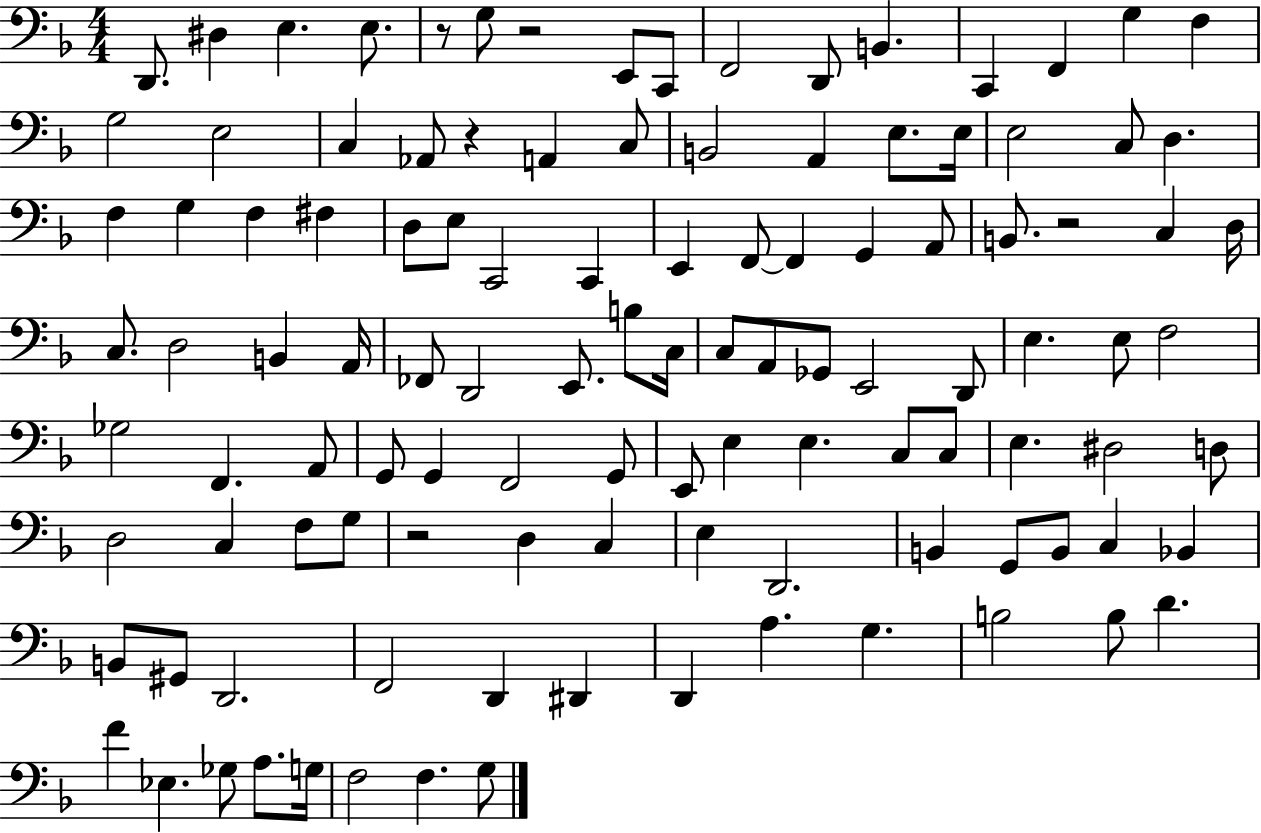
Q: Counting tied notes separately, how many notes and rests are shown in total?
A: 113